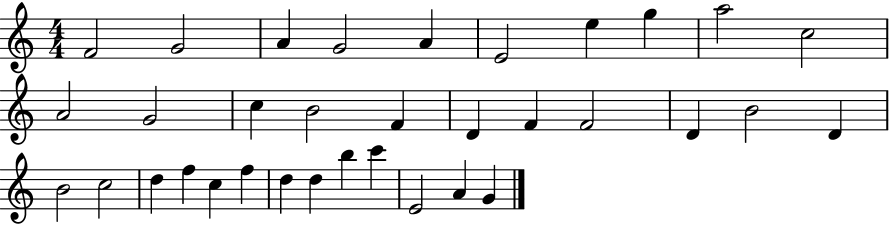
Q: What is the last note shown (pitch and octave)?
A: G4